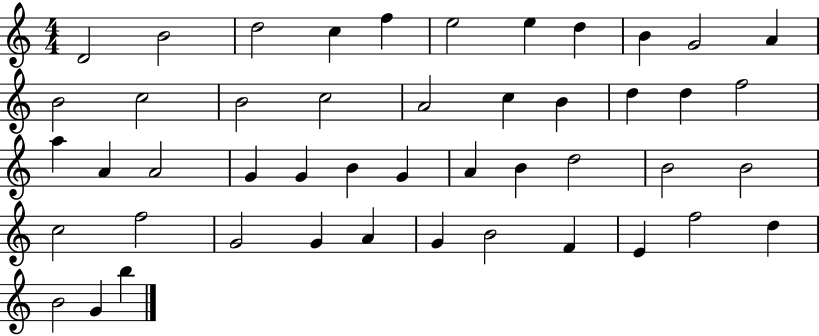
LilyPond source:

{
  \clef treble
  \numericTimeSignature
  \time 4/4
  \key c \major
  d'2 b'2 | d''2 c''4 f''4 | e''2 e''4 d''4 | b'4 g'2 a'4 | \break b'2 c''2 | b'2 c''2 | a'2 c''4 b'4 | d''4 d''4 f''2 | \break a''4 a'4 a'2 | g'4 g'4 b'4 g'4 | a'4 b'4 d''2 | b'2 b'2 | \break c''2 f''2 | g'2 g'4 a'4 | g'4 b'2 f'4 | e'4 f''2 d''4 | \break b'2 g'4 b''4 | \bar "|."
}